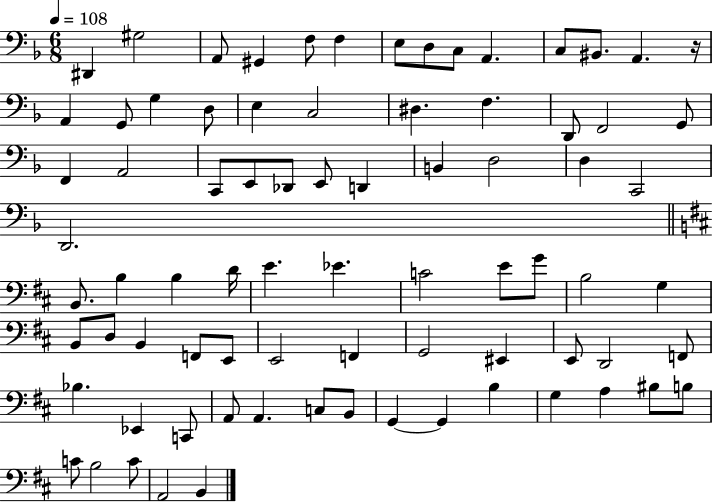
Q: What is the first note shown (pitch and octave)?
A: D#2